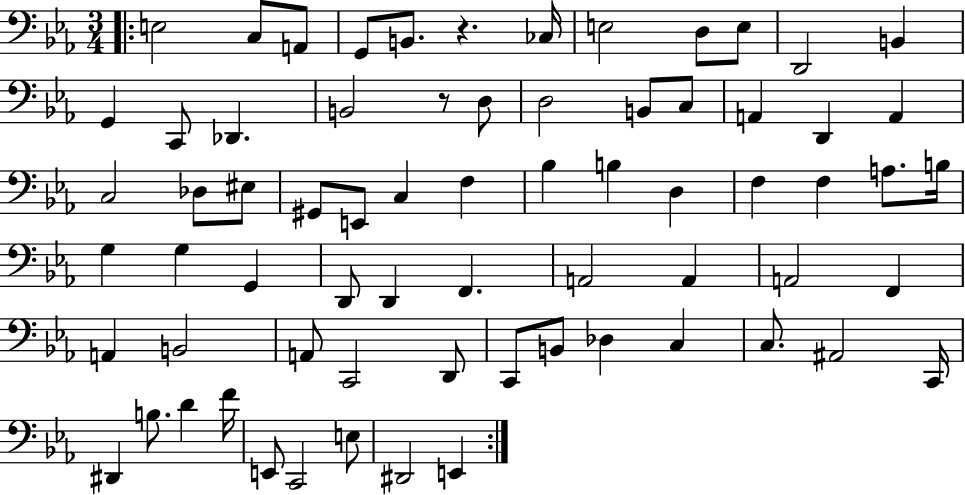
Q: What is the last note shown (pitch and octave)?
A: E2